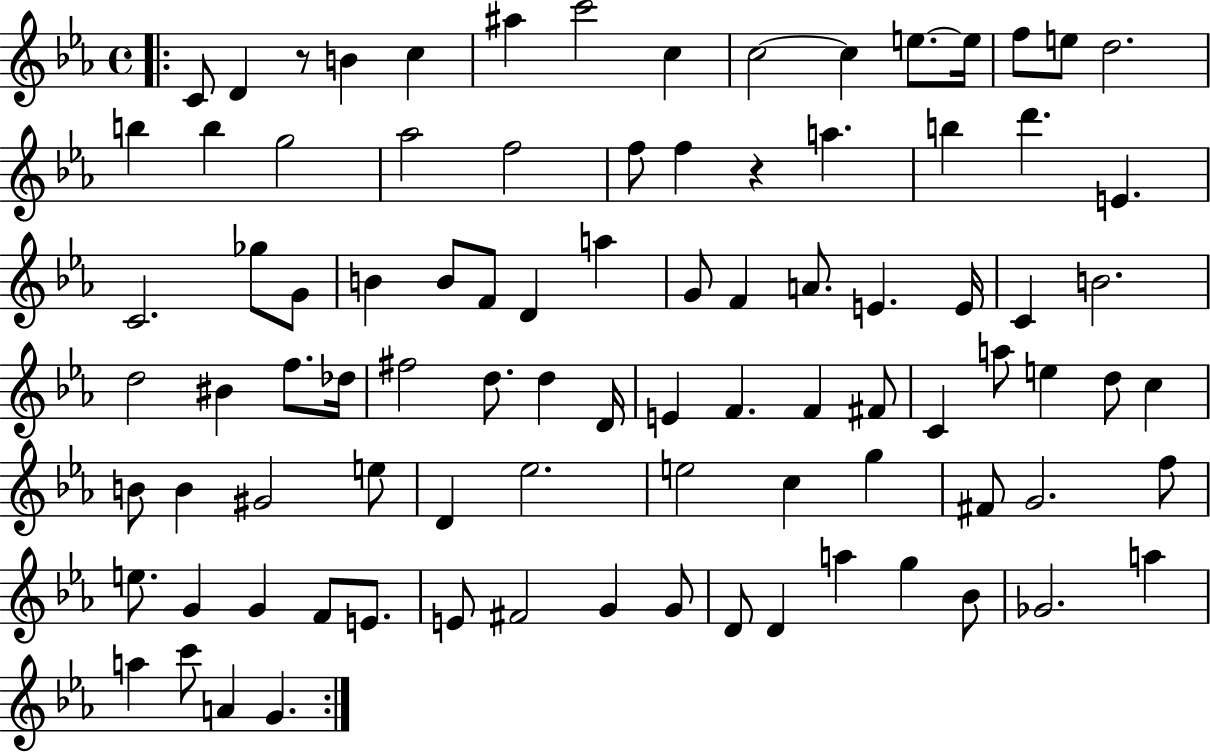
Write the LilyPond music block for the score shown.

{
  \clef treble
  \time 4/4
  \defaultTimeSignature
  \key ees \major
  \repeat volta 2 { \bar ".|:" c'8 d'4 r8 b'4 c''4 | ais''4 c'''2 c''4 | c''2~ c''4 e''8.~ e''16 | f''8 e''8 d''2. | \break b''4 b''4 g''2 | aes''2 f''2 | f''8 f''4 r4 a''4. | b''4 d'''4. e'4. | \break c'2. ges''8 g'8 | b'4 b'8 f'8 d'4 a''4 | g'8 f'4 a'8. e'4. e'16 | c'4 b'2. | \break d''2 bis'4 f''8. des''16 | fis''2 d''8. d''4 d'16 | e'4 f'4. f'4 fis'8 | c'4 a''8 e''4 d''8 c''4 | \break b'8 b'4 gis'2 e''8 | d'4 ees''2. | e''2 c''4 g''4 | fis'8 g'2. f''8 | \break e''8. g'4 g'4 f'8 e'8. | e'8 fis'2 g'4 g'8 | d'8 d'4 a''4 g''4 bes'8 | ges'2. a''4 | \break a''4 c'''8 a'4 g'4. | }
}